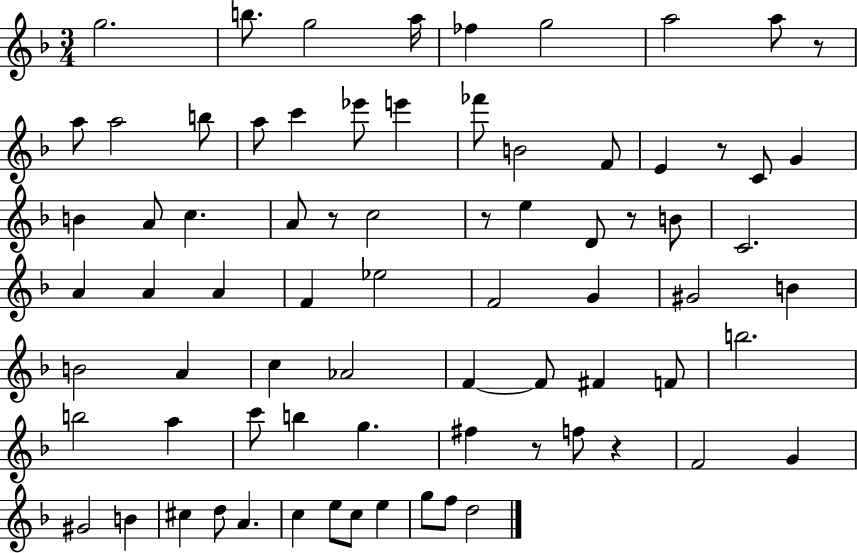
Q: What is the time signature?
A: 3/4